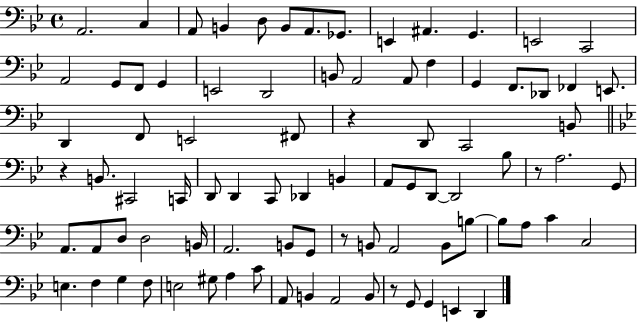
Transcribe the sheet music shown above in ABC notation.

X:1
T:
M:C
L:1/8
K:Bb clef=bass
A,,6 C,2 | A,, =B,,2 D, =B,, A,,3/2 _G,,3/2 | =E,,2 ^A,,3 G,,3 | =E,,4 C,,4 |
A,,4 G,, F,, G,,2 | =E,,4 D,,4 | =B,, A,,4 A,, F,2 | G,,2 F,,3/2 _D,, _F,,2 =E,,3/2 |
D,,2 F,, =E,,4 ^F,, | z2 D,, C,,4 =B,, ||
K:Gm clef=bass
z2 =B,,3/2 ^C,,4 =C,,/2 | D,, D,,2 C,, _D,,2 =B,,2 | A,, G,, D,,- D,,4 B, | z A,6 G,, |
A,,3/2 A,, D, D,4 =B,,/2 | A,,6 =B,, G,, | z =B,, A,,4 =B,, =B,- | =B, A, C2 C,4 |
=E,3 F,2 G,2 F, | =E,4 ^G, A,2 C | A,, =B,,2 A,,4 =B,, | z G,, G,,2 =E,,2 D,,2 |]